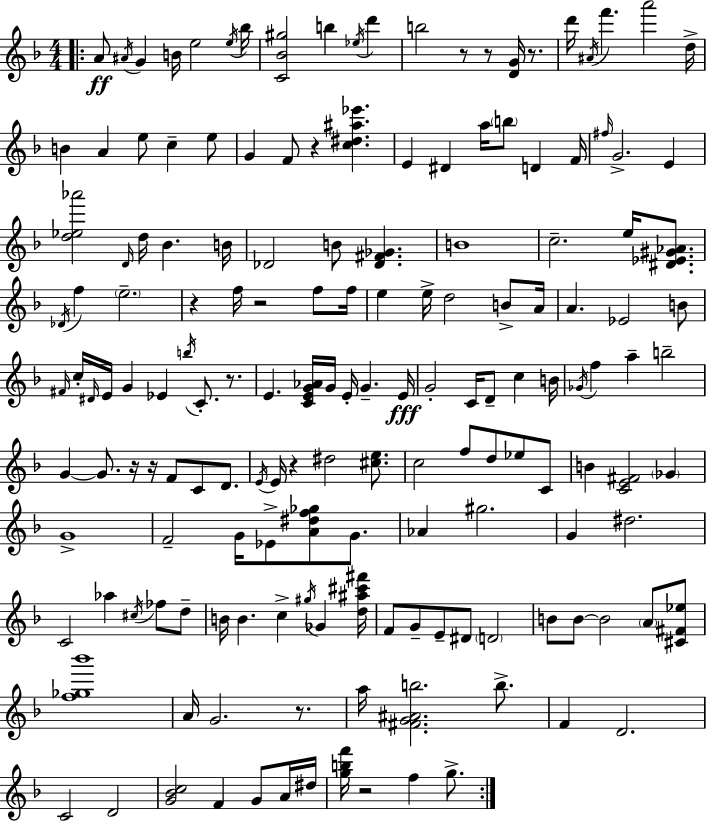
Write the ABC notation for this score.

X:1
T:
M:4/4
L:1/8
K:F
|: !ff!A {/^A/2} G2 =B/2 e4 {/e/2} _b/2 | [CB^g]4 =b2 {/_e/2} d'2 | =b4 z z [DG]/2 z3/2 | d'/2 {/^A/2} f'3 =a'4 !accent!d/2 |
=B2 A2 e !tenuto!c2 e | G2 F z2 [c^d^a_e']3 | E2 ^D2 a/2 =b =D2 F/2 | {^f/2} !accent!G6 E2 |
[d_e_a']4 {D/2} d/2 B3 =B/2 | _D4 =B [_D^F_G]3 | =B8 | !tenuto!c6 e/2 [^D_E^G_A]3/2 |
{/_D/2} f2 !tenuto!e6 | z2 f/2 z4 f f/2 | e2 !accent!e/2 d4 !accent!=B A/2 | A3 _E4 =B |
{^F/2} .c/2 {^D/2} E/2 G2 _E2 {/=b/2} .C3/2 z3/2 | E3 [CEG_A]/2 G/2 .E/2 !tenuto!G3 !fff!E/2 | .G4 C/2 !tenuto!D c2 =B/2 | {/_G/2} f2 !tenuto!a2 !tenuto!=b4 |
G2- G3/2 z/2 z/2 F C D3/2 | {/E/2} E/2 z2 ^d4 [^ce]3/2 | c4 f d _e C | =B2 [CE^F]4 _G2 |
!accent!G8 | !tenuto!F4 G/2 !accent!_E [A^df_g] =G3/2 | _A2 ^g6 | G2 ^d6 |
C4 _a2 {/^c/2} _f !tenuto!d | =B/2 =B3 !accent!c2 {/^g/2} _G2 [d^a^c'^f']/2 | F !tenuto!G !tenuto!E ^D =D4 | =B =B- =B4 A [^C^F_e] |
[f_gb']8 | A/2 G6 z3/2 | a/2 [^FG^A=b]6 !accent!=b3/2 | F2 D6 |
C4 D4 | [GBc]4 F2 G A/2 ^d/2 | [g=bf']/2 z4 f2 !accent!g3/2 :|